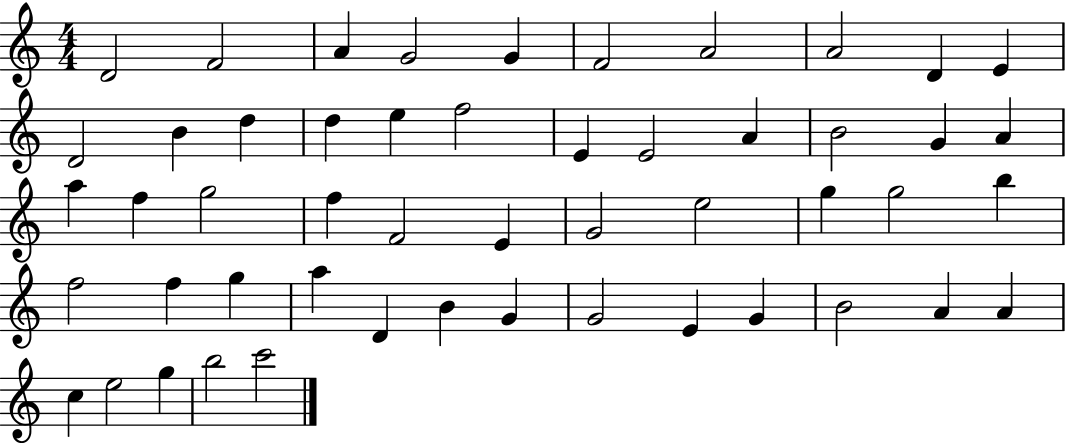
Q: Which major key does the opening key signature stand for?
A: C major